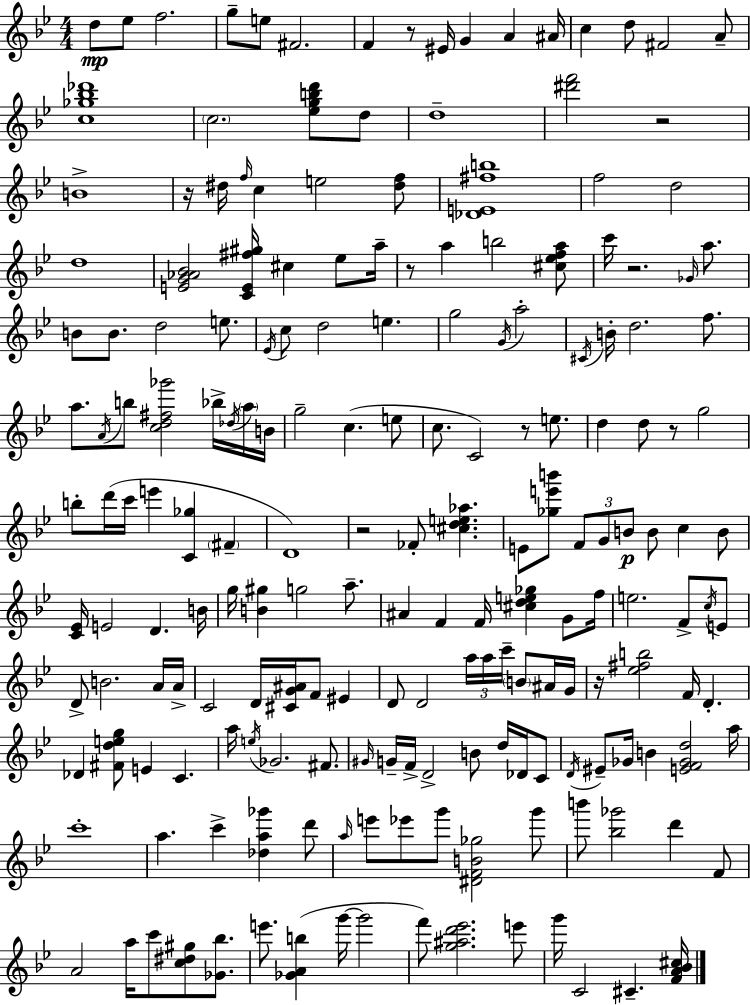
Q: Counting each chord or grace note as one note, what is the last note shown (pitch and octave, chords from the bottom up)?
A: [F4,A4,Bb4,C#5]